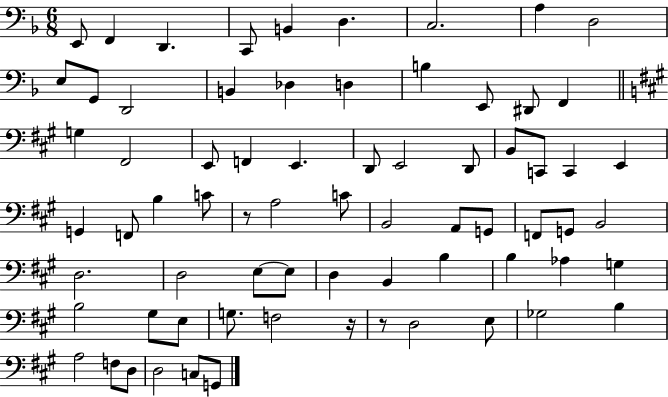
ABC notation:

X:1
T:
M:6/8
L:1/8
K:F clef=bass
E,, F,,2 D,,3 | C,, =B,,2 D,3 | C,6 | A,2 D,4 |
E, G,, D,,4 | =B,,2 _D,2 =D,2 | =B,2 E,, ^D,, F,,2 ||
K:A clef=bass
=G,2 F,,4 | E,, =F,,2 E,,3 | D,, E,,4 D,, | B,, =C,, =C,,2 E,,2 |
=G,,2 =F,, B,2 =C | z A,4 =C | B,,4 A,, =G,, | =F,, =G,, B,,4 |
D,6 | D,4 E,- E, | D,2 B,,2 B,2 | B,2 _A,2 =G,2 |
B,4 G, E, | =G,3/2 =F,4 z/2 | z D,4 E, | _G,4 B,2 |
A,4 =F, D, | D,4 =C, =G,, |]